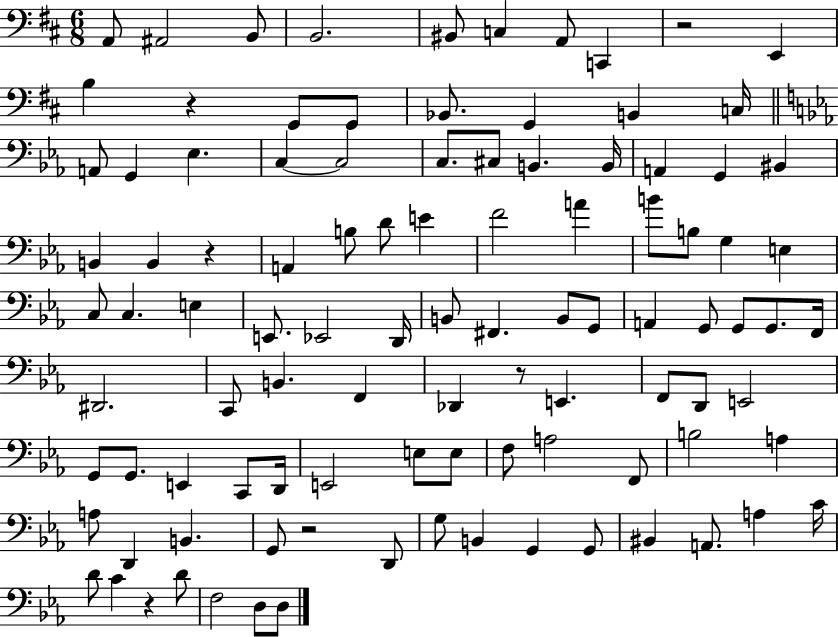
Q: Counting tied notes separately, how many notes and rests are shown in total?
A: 102